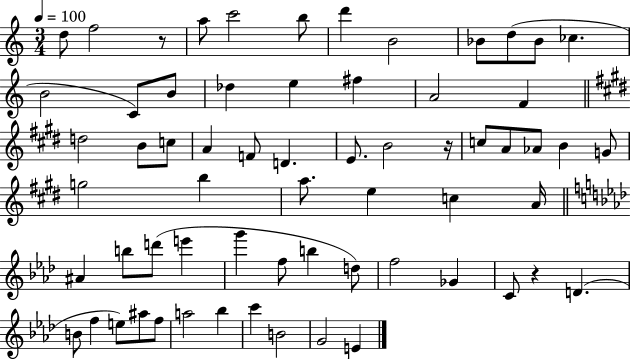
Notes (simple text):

D5/e F5/h R/e A5/e C6/h B5/e D6/q B4/h Bb4/e D5/e Bb4/e Cb5/q. B4/h C4/e B4/e Db5/q E5/q F#5/q A4/h F4/q D5/h B4/e C5/e A4/q F4/e D4/q. E4/e. B4/h R/s C5/e A4/e Ab4/e B4/q G4/e G5/h B5/q A5/e. E5/q C5/q A4/s A#4/q B5/e D6/e E6/q G6/q F5/e B5/q D5/e F5/h Gb4/q C4/e R/q D4/q. B4/e F5/q E5/e A#5/e F5/e A5/h Bb5/q C6/q B4/h G4/h E4/q